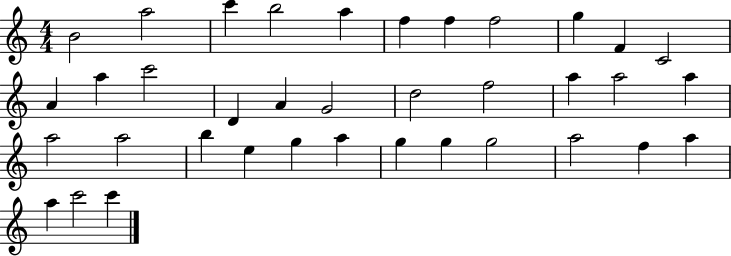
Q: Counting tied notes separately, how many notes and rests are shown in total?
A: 37